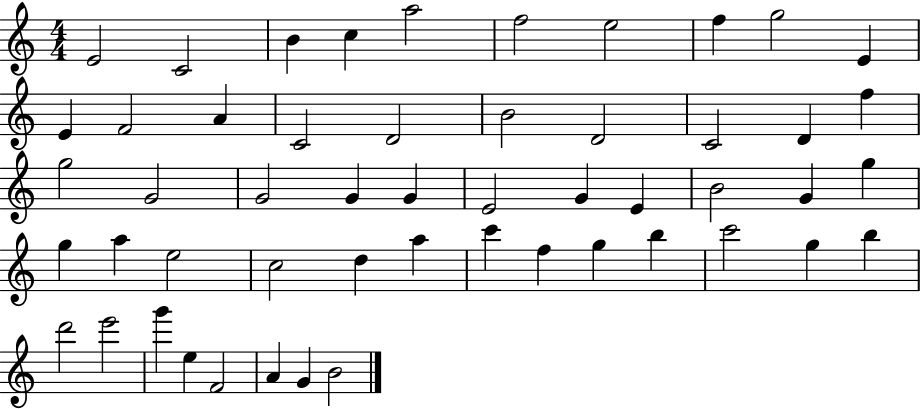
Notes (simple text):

E4/h C4/h B4/q C5/q A5/h F5/h E5/h F5/q G5/h E4/q E4/q F4/h A4/q C4/h D4/h B4/h D4/h C4/h D4/q F5/q G5/h G4/h G4/h G4/q G4/q E4/h G4/q E4/q B4/h G4/q G5/q G5/q A5/q E5/h C5/h D5/q A5/q C6/q F5/q G5/q B5/q C6/h G5/q B5/q D6/h E6/h G6/q E5/q F4/h A4/q G4/q B4/h